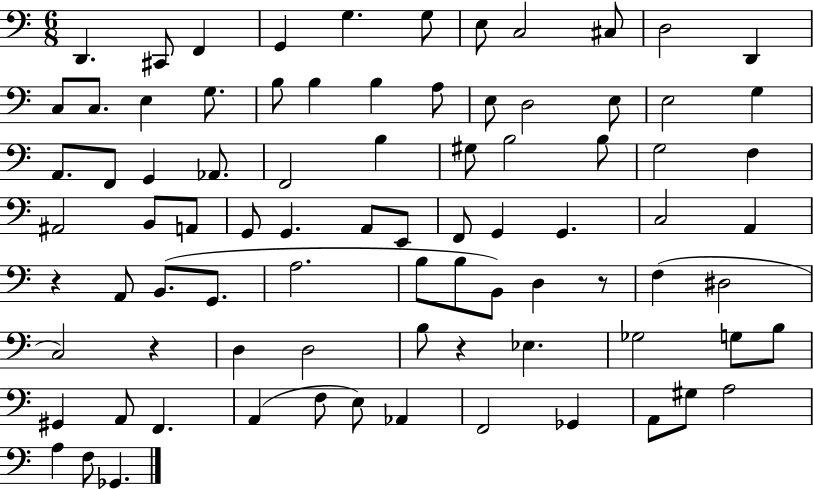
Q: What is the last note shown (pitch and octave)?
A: Gb2